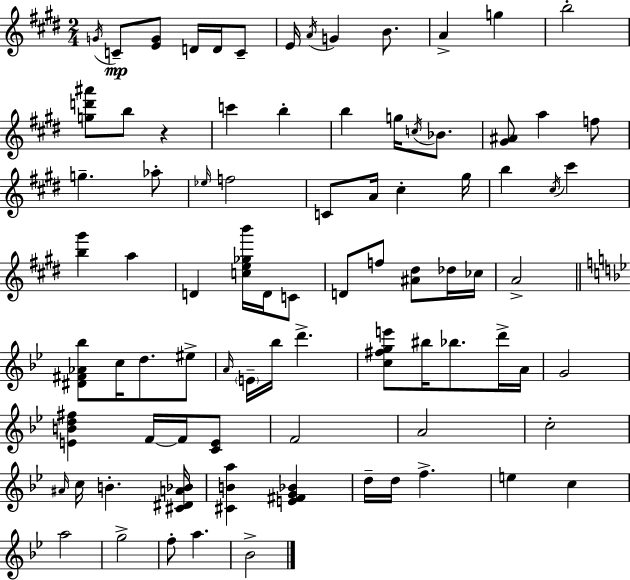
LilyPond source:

{
  \clef treble
  \numericTimeSignature
  \time 2/4
  \key e \major
  \acciaccatura { g'16 }\mp c'8-- <e' g'>8 d'16 d'16 c'8-- | e'16 \acciaccatura { a'16 } g'4 b'8. | a'4-> g''4 | b''2-. | \break <g'' d''' ais'''>8 b''8 r4 | c'''4 b''4-. | b''4 g''16 \acciaccatura { c''16 } bes'8. | <gis' ais'>8 a''4 f''8 | \break g''4.-- aes''8-. | \grace { ees''16 } f''2 | c'8 a'16 cis''4-. gis''16 | b''4 \acciaccatura { cis''16 } cis'''4 | \break <b'' gis'''>4 a''4 | d'4 <c'' e'' ges'' b'''>16 d'16 c'8 | d'8 f''8 <ais' dis''>8 des''16 ces''16 | a'2-> | \break \bar "||" \break \key bes \major <dis' fis' aes' bes''>8 c''16 d''8. eis''8-> | \grace { a'16 } \parenthesize e'16-- bes''16 d'''4.-> | <c'' fis'' g'' e'''>8 bis''16 bes''8. d'''16-> a'16 | g'2 | \break <e' b' d'' fis''>4 f'16~ f'16 <c' e'>8 | f'2 | a'2 | c''2-. | \break \grace { ais'16 } c''16 b'4.-. <cis' dis' a' bes'>16 | <cis' b' a''>4 <e' fis' g' bes'>4 | d''16-- d''16 f''4.-> | e''4 c''4 | \break a''2 | g''2-> | f''8-. a''4. | bes'2-> | \break \bar "|."
}